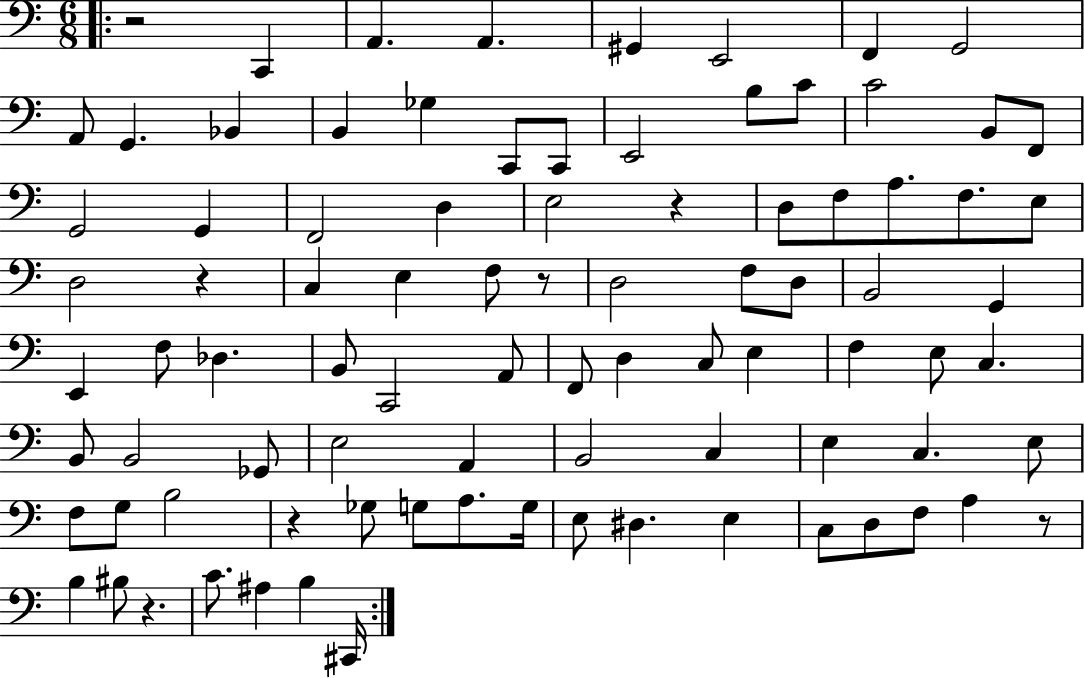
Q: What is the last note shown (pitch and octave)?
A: C#2